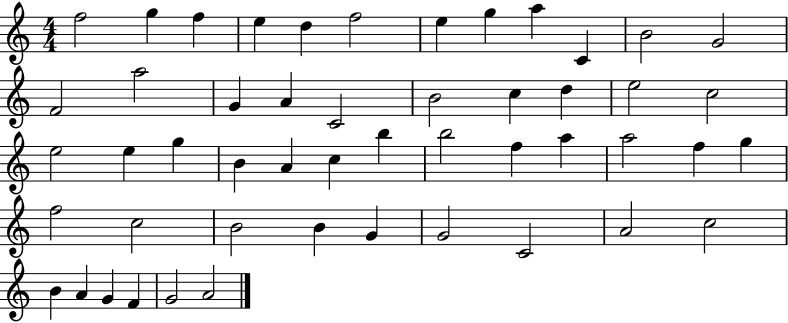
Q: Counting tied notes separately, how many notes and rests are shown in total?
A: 50